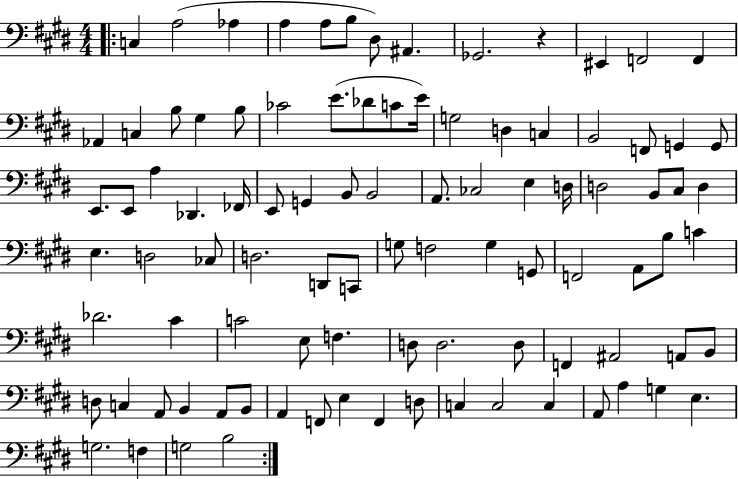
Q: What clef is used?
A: bass